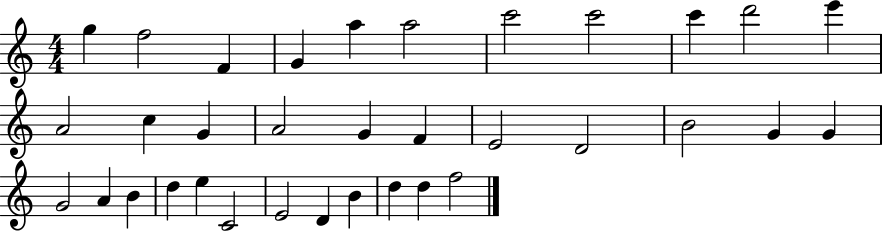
{
  \clef treble
  \numericTimeSignature
  \time 4/4
  \key c \major
  g''4 f''2 f'4 | g'4 a''4 a''2 | c'''2 c'''2 | c'''4 d'''2 e'''4 | \break a'2 c''4 g'4 | a'2 g'4 f'4 | e'2 d'2 | b'2 g'4 g'4 | \break g'2 a'4 b'4 | d''4 e''4 c'2 | e'2 d'4 b'4 | d''4 d''4 f''2 | \break \bar "|."
}